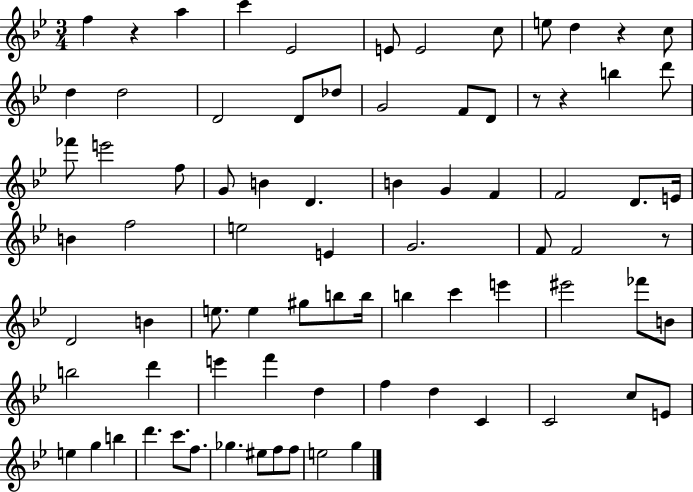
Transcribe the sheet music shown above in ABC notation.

X:1
T:
M:3/4
L:1/8
K:Bb
f2 z2 a2 | c'2 E4 | =E =E4 c | =e d2 z2 c |
d2 d4 | D4 D _d | G4 F D | z z2 =b2 d' |
_f' =e'4 =f | G =B2 D3 | =B2 G2 F2 | F4 D3/2 =E/2 |
=B2 f4 | =e4 =E2 | G6 | F F4 z |
D4 =B2 | =e3/2 =e2 ^g =b =b/2 | =b2 c'2 =e'2 | ^e'4 _f' =B |
=b4 d'2 | =e'2 f'2 d2 | f2 d2 C2 | C4 c =E |
=e2 g2 =b2 | d'3 c'3/2 f3/2 | _g3 ^e f f | =e4 g2 |]